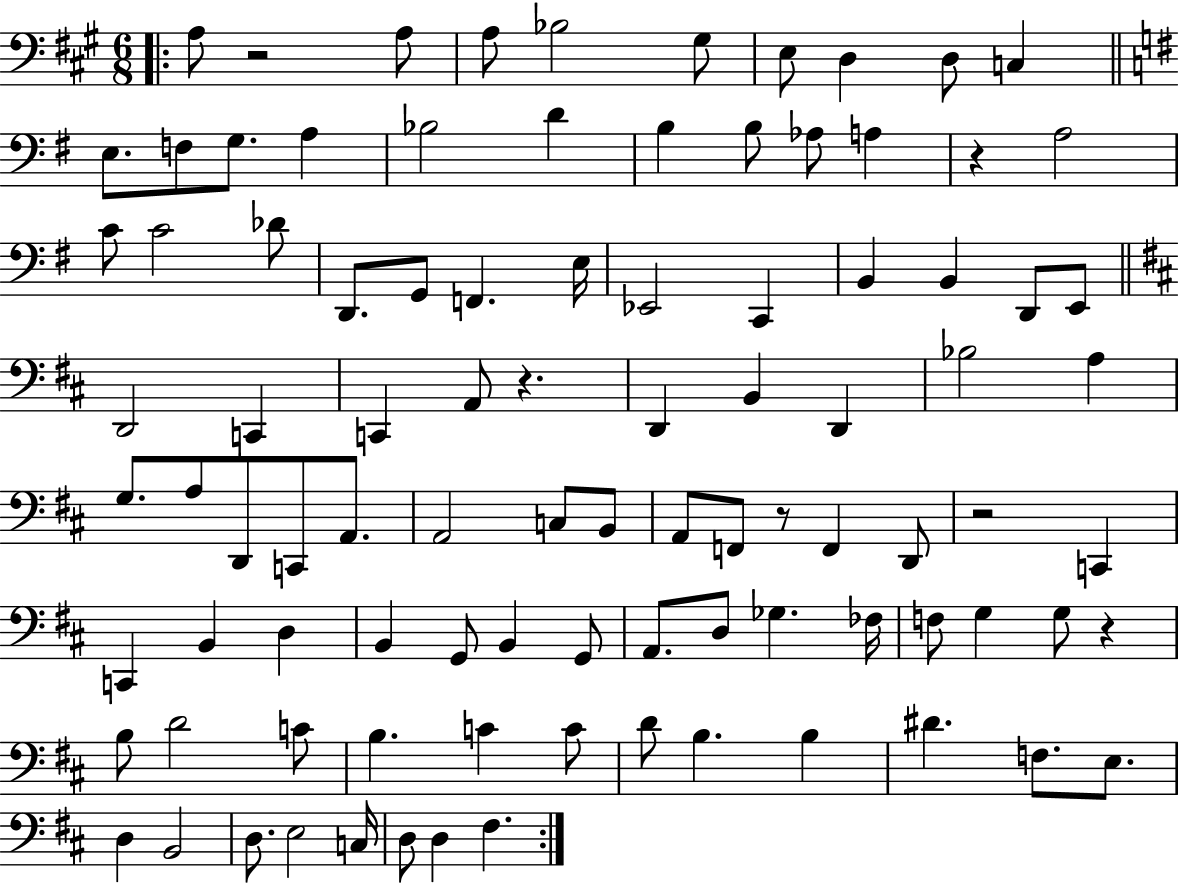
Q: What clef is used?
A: bass